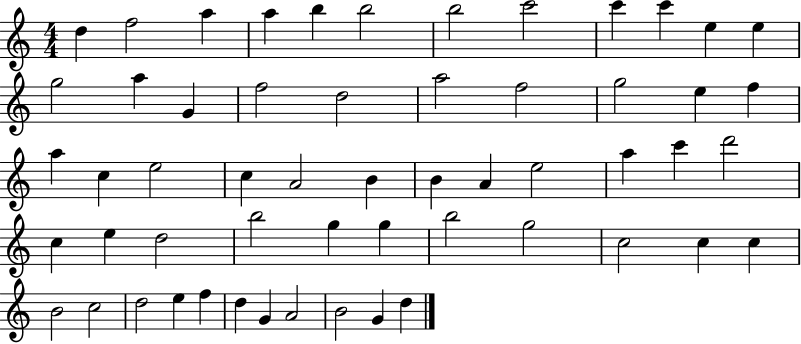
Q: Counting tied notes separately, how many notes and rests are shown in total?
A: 56